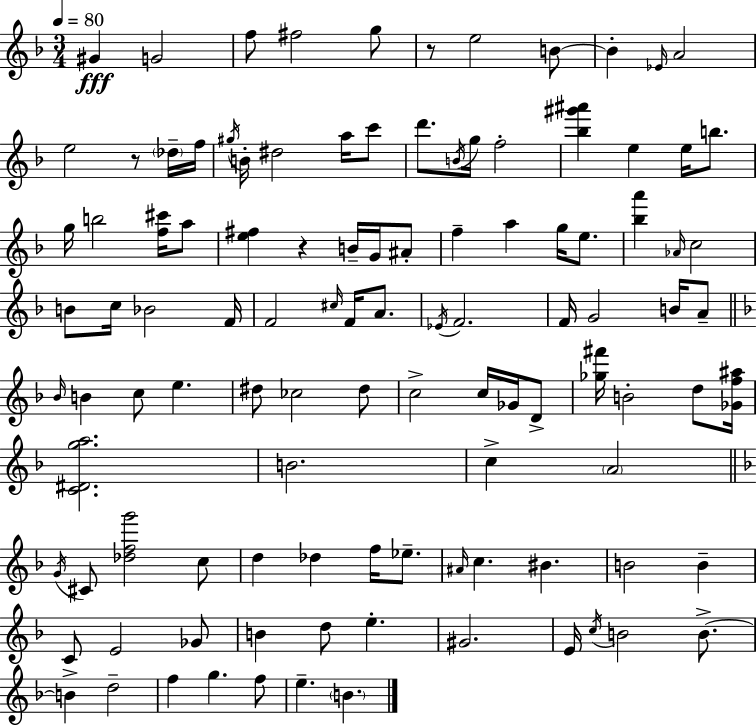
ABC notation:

X:1
T:
M:3/4
L:1/8
Q:1/4=80
K:F
!fff!^G2 =G4 | f ^f4 g | z e4 =B- | .=B2 {_E/2} A4 |
e4 z !tenuto!_d/2 f/2 | {/^g/2} .=B/2 ^d4 a/2 c' | d'3/2 {/=B/2} g/2 .f4 | [b^g'^a']2 e2 e/2 =b3/2 |
g/2 =b4 [f^c']/2 a | [e^f]2 z2 !tenuto!=B/2 G/2 .^A | !tenuto!f2 a2 g/2 e3/2 | [ba']2 {_A/2} c4 |
=B c/2 _B4 F/2 | F4 {^c/2} F/2 A3/2 | {/_E/2} F6 | F/2 G4 =B/2 !tenuto!A ||
K:F
{B/2} =B2 c e3 | ^d _c4 ^d | !accent!c4 c/2 _G/2 !accent!D | [_g^f']/2 .=B4 d [_G=f^a]/2 |
[C^Dga]6 | =B6 | !accent!c2 A4 ||
K:F
{/G/2} ^C [_dfg']4 =c | d2 _d2 f/2 !tenuto!_e3/2 | {^A/2} c3 ^B3 | =B4 !tenuto!=B2 |
C E4 _G | =B2 d .e3 | ^G6 | E/2 {/c/2} =B4 !accent!=B3/2- |
!accent!=B2 !tenuto!d4 | f2 g3 f | !tenuto!e3 =B3 |]